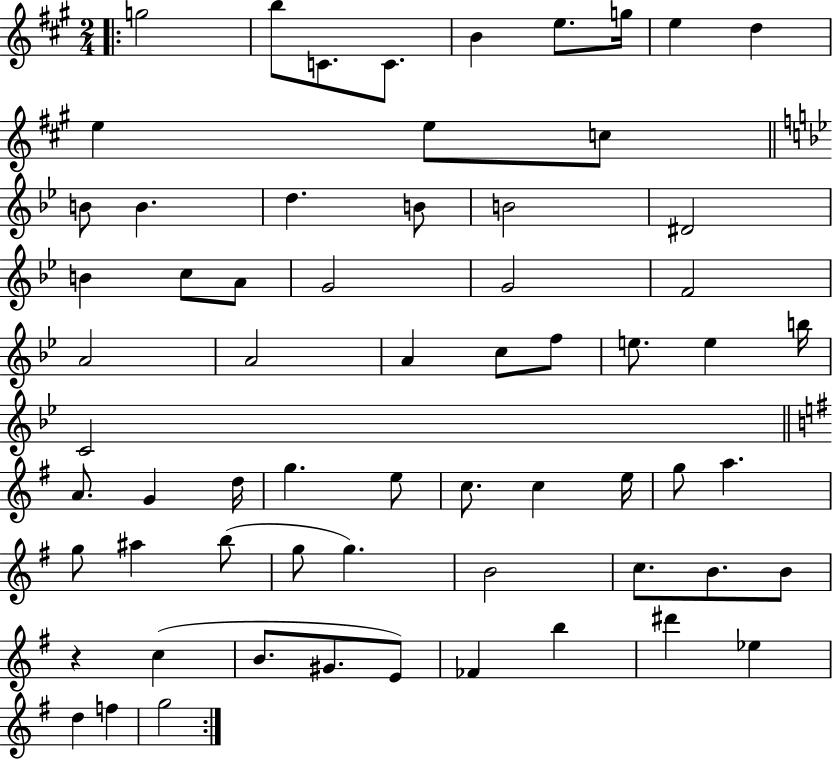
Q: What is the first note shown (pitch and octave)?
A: G5